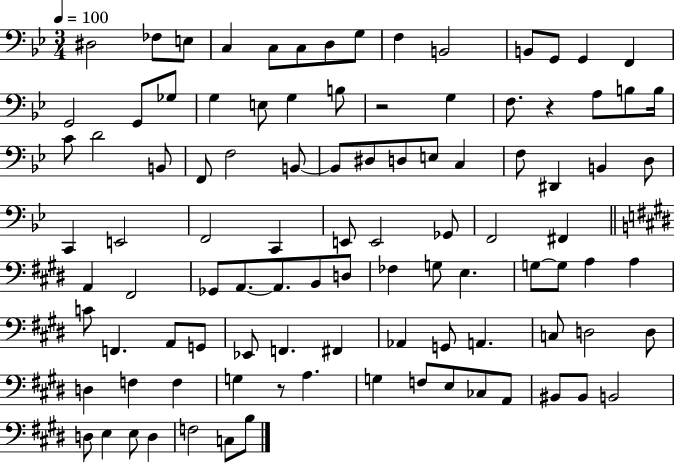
X:1
T:
M:3/4
L:1/8
Q:1/4=100
K:Bb clef=bass
^D,4 _F, =E, | C,2 C, C, D, G, | F,2 =B,,4 | =B,, G,, G,,2 F,,2 |
G,,4 G,, _G, | G,2 =E, G,2 =B, | z4 G,2 | F,3/2 z2 A, =B, =B,/2 |
C D4 =B,, | F,, F,4 =B,,- | =B,, ^D, =D, =E, C,2 | F, ^D,,2 =B,,2 =D, |
C,,2 =E,,4 | F,,4 C,,2 | =E,, =E,,4 _G,, | F,,4 ^F,,2 ||
K:E clef=bass
A,,2 F,,4 | _G,, A,,3/2- A,,3/2 B,, =D, | _F,2 =G, E,3 | =G,- =G, A,2 A,2 |
=C =F,,3 A,, =G,, | _E,, =F,,3 ^F,,2 | _A,,2 =G,, =A,,3 | =C, =D,4 =D, |
=D,2 =F,2 =F,2 | =G,2 z A,3 | =G,2 =F, E, _C, A,, | ^B,, ^B,, =B,,4 |
=D, E,2 E, =D,2 | =F,4 =C, B, |]